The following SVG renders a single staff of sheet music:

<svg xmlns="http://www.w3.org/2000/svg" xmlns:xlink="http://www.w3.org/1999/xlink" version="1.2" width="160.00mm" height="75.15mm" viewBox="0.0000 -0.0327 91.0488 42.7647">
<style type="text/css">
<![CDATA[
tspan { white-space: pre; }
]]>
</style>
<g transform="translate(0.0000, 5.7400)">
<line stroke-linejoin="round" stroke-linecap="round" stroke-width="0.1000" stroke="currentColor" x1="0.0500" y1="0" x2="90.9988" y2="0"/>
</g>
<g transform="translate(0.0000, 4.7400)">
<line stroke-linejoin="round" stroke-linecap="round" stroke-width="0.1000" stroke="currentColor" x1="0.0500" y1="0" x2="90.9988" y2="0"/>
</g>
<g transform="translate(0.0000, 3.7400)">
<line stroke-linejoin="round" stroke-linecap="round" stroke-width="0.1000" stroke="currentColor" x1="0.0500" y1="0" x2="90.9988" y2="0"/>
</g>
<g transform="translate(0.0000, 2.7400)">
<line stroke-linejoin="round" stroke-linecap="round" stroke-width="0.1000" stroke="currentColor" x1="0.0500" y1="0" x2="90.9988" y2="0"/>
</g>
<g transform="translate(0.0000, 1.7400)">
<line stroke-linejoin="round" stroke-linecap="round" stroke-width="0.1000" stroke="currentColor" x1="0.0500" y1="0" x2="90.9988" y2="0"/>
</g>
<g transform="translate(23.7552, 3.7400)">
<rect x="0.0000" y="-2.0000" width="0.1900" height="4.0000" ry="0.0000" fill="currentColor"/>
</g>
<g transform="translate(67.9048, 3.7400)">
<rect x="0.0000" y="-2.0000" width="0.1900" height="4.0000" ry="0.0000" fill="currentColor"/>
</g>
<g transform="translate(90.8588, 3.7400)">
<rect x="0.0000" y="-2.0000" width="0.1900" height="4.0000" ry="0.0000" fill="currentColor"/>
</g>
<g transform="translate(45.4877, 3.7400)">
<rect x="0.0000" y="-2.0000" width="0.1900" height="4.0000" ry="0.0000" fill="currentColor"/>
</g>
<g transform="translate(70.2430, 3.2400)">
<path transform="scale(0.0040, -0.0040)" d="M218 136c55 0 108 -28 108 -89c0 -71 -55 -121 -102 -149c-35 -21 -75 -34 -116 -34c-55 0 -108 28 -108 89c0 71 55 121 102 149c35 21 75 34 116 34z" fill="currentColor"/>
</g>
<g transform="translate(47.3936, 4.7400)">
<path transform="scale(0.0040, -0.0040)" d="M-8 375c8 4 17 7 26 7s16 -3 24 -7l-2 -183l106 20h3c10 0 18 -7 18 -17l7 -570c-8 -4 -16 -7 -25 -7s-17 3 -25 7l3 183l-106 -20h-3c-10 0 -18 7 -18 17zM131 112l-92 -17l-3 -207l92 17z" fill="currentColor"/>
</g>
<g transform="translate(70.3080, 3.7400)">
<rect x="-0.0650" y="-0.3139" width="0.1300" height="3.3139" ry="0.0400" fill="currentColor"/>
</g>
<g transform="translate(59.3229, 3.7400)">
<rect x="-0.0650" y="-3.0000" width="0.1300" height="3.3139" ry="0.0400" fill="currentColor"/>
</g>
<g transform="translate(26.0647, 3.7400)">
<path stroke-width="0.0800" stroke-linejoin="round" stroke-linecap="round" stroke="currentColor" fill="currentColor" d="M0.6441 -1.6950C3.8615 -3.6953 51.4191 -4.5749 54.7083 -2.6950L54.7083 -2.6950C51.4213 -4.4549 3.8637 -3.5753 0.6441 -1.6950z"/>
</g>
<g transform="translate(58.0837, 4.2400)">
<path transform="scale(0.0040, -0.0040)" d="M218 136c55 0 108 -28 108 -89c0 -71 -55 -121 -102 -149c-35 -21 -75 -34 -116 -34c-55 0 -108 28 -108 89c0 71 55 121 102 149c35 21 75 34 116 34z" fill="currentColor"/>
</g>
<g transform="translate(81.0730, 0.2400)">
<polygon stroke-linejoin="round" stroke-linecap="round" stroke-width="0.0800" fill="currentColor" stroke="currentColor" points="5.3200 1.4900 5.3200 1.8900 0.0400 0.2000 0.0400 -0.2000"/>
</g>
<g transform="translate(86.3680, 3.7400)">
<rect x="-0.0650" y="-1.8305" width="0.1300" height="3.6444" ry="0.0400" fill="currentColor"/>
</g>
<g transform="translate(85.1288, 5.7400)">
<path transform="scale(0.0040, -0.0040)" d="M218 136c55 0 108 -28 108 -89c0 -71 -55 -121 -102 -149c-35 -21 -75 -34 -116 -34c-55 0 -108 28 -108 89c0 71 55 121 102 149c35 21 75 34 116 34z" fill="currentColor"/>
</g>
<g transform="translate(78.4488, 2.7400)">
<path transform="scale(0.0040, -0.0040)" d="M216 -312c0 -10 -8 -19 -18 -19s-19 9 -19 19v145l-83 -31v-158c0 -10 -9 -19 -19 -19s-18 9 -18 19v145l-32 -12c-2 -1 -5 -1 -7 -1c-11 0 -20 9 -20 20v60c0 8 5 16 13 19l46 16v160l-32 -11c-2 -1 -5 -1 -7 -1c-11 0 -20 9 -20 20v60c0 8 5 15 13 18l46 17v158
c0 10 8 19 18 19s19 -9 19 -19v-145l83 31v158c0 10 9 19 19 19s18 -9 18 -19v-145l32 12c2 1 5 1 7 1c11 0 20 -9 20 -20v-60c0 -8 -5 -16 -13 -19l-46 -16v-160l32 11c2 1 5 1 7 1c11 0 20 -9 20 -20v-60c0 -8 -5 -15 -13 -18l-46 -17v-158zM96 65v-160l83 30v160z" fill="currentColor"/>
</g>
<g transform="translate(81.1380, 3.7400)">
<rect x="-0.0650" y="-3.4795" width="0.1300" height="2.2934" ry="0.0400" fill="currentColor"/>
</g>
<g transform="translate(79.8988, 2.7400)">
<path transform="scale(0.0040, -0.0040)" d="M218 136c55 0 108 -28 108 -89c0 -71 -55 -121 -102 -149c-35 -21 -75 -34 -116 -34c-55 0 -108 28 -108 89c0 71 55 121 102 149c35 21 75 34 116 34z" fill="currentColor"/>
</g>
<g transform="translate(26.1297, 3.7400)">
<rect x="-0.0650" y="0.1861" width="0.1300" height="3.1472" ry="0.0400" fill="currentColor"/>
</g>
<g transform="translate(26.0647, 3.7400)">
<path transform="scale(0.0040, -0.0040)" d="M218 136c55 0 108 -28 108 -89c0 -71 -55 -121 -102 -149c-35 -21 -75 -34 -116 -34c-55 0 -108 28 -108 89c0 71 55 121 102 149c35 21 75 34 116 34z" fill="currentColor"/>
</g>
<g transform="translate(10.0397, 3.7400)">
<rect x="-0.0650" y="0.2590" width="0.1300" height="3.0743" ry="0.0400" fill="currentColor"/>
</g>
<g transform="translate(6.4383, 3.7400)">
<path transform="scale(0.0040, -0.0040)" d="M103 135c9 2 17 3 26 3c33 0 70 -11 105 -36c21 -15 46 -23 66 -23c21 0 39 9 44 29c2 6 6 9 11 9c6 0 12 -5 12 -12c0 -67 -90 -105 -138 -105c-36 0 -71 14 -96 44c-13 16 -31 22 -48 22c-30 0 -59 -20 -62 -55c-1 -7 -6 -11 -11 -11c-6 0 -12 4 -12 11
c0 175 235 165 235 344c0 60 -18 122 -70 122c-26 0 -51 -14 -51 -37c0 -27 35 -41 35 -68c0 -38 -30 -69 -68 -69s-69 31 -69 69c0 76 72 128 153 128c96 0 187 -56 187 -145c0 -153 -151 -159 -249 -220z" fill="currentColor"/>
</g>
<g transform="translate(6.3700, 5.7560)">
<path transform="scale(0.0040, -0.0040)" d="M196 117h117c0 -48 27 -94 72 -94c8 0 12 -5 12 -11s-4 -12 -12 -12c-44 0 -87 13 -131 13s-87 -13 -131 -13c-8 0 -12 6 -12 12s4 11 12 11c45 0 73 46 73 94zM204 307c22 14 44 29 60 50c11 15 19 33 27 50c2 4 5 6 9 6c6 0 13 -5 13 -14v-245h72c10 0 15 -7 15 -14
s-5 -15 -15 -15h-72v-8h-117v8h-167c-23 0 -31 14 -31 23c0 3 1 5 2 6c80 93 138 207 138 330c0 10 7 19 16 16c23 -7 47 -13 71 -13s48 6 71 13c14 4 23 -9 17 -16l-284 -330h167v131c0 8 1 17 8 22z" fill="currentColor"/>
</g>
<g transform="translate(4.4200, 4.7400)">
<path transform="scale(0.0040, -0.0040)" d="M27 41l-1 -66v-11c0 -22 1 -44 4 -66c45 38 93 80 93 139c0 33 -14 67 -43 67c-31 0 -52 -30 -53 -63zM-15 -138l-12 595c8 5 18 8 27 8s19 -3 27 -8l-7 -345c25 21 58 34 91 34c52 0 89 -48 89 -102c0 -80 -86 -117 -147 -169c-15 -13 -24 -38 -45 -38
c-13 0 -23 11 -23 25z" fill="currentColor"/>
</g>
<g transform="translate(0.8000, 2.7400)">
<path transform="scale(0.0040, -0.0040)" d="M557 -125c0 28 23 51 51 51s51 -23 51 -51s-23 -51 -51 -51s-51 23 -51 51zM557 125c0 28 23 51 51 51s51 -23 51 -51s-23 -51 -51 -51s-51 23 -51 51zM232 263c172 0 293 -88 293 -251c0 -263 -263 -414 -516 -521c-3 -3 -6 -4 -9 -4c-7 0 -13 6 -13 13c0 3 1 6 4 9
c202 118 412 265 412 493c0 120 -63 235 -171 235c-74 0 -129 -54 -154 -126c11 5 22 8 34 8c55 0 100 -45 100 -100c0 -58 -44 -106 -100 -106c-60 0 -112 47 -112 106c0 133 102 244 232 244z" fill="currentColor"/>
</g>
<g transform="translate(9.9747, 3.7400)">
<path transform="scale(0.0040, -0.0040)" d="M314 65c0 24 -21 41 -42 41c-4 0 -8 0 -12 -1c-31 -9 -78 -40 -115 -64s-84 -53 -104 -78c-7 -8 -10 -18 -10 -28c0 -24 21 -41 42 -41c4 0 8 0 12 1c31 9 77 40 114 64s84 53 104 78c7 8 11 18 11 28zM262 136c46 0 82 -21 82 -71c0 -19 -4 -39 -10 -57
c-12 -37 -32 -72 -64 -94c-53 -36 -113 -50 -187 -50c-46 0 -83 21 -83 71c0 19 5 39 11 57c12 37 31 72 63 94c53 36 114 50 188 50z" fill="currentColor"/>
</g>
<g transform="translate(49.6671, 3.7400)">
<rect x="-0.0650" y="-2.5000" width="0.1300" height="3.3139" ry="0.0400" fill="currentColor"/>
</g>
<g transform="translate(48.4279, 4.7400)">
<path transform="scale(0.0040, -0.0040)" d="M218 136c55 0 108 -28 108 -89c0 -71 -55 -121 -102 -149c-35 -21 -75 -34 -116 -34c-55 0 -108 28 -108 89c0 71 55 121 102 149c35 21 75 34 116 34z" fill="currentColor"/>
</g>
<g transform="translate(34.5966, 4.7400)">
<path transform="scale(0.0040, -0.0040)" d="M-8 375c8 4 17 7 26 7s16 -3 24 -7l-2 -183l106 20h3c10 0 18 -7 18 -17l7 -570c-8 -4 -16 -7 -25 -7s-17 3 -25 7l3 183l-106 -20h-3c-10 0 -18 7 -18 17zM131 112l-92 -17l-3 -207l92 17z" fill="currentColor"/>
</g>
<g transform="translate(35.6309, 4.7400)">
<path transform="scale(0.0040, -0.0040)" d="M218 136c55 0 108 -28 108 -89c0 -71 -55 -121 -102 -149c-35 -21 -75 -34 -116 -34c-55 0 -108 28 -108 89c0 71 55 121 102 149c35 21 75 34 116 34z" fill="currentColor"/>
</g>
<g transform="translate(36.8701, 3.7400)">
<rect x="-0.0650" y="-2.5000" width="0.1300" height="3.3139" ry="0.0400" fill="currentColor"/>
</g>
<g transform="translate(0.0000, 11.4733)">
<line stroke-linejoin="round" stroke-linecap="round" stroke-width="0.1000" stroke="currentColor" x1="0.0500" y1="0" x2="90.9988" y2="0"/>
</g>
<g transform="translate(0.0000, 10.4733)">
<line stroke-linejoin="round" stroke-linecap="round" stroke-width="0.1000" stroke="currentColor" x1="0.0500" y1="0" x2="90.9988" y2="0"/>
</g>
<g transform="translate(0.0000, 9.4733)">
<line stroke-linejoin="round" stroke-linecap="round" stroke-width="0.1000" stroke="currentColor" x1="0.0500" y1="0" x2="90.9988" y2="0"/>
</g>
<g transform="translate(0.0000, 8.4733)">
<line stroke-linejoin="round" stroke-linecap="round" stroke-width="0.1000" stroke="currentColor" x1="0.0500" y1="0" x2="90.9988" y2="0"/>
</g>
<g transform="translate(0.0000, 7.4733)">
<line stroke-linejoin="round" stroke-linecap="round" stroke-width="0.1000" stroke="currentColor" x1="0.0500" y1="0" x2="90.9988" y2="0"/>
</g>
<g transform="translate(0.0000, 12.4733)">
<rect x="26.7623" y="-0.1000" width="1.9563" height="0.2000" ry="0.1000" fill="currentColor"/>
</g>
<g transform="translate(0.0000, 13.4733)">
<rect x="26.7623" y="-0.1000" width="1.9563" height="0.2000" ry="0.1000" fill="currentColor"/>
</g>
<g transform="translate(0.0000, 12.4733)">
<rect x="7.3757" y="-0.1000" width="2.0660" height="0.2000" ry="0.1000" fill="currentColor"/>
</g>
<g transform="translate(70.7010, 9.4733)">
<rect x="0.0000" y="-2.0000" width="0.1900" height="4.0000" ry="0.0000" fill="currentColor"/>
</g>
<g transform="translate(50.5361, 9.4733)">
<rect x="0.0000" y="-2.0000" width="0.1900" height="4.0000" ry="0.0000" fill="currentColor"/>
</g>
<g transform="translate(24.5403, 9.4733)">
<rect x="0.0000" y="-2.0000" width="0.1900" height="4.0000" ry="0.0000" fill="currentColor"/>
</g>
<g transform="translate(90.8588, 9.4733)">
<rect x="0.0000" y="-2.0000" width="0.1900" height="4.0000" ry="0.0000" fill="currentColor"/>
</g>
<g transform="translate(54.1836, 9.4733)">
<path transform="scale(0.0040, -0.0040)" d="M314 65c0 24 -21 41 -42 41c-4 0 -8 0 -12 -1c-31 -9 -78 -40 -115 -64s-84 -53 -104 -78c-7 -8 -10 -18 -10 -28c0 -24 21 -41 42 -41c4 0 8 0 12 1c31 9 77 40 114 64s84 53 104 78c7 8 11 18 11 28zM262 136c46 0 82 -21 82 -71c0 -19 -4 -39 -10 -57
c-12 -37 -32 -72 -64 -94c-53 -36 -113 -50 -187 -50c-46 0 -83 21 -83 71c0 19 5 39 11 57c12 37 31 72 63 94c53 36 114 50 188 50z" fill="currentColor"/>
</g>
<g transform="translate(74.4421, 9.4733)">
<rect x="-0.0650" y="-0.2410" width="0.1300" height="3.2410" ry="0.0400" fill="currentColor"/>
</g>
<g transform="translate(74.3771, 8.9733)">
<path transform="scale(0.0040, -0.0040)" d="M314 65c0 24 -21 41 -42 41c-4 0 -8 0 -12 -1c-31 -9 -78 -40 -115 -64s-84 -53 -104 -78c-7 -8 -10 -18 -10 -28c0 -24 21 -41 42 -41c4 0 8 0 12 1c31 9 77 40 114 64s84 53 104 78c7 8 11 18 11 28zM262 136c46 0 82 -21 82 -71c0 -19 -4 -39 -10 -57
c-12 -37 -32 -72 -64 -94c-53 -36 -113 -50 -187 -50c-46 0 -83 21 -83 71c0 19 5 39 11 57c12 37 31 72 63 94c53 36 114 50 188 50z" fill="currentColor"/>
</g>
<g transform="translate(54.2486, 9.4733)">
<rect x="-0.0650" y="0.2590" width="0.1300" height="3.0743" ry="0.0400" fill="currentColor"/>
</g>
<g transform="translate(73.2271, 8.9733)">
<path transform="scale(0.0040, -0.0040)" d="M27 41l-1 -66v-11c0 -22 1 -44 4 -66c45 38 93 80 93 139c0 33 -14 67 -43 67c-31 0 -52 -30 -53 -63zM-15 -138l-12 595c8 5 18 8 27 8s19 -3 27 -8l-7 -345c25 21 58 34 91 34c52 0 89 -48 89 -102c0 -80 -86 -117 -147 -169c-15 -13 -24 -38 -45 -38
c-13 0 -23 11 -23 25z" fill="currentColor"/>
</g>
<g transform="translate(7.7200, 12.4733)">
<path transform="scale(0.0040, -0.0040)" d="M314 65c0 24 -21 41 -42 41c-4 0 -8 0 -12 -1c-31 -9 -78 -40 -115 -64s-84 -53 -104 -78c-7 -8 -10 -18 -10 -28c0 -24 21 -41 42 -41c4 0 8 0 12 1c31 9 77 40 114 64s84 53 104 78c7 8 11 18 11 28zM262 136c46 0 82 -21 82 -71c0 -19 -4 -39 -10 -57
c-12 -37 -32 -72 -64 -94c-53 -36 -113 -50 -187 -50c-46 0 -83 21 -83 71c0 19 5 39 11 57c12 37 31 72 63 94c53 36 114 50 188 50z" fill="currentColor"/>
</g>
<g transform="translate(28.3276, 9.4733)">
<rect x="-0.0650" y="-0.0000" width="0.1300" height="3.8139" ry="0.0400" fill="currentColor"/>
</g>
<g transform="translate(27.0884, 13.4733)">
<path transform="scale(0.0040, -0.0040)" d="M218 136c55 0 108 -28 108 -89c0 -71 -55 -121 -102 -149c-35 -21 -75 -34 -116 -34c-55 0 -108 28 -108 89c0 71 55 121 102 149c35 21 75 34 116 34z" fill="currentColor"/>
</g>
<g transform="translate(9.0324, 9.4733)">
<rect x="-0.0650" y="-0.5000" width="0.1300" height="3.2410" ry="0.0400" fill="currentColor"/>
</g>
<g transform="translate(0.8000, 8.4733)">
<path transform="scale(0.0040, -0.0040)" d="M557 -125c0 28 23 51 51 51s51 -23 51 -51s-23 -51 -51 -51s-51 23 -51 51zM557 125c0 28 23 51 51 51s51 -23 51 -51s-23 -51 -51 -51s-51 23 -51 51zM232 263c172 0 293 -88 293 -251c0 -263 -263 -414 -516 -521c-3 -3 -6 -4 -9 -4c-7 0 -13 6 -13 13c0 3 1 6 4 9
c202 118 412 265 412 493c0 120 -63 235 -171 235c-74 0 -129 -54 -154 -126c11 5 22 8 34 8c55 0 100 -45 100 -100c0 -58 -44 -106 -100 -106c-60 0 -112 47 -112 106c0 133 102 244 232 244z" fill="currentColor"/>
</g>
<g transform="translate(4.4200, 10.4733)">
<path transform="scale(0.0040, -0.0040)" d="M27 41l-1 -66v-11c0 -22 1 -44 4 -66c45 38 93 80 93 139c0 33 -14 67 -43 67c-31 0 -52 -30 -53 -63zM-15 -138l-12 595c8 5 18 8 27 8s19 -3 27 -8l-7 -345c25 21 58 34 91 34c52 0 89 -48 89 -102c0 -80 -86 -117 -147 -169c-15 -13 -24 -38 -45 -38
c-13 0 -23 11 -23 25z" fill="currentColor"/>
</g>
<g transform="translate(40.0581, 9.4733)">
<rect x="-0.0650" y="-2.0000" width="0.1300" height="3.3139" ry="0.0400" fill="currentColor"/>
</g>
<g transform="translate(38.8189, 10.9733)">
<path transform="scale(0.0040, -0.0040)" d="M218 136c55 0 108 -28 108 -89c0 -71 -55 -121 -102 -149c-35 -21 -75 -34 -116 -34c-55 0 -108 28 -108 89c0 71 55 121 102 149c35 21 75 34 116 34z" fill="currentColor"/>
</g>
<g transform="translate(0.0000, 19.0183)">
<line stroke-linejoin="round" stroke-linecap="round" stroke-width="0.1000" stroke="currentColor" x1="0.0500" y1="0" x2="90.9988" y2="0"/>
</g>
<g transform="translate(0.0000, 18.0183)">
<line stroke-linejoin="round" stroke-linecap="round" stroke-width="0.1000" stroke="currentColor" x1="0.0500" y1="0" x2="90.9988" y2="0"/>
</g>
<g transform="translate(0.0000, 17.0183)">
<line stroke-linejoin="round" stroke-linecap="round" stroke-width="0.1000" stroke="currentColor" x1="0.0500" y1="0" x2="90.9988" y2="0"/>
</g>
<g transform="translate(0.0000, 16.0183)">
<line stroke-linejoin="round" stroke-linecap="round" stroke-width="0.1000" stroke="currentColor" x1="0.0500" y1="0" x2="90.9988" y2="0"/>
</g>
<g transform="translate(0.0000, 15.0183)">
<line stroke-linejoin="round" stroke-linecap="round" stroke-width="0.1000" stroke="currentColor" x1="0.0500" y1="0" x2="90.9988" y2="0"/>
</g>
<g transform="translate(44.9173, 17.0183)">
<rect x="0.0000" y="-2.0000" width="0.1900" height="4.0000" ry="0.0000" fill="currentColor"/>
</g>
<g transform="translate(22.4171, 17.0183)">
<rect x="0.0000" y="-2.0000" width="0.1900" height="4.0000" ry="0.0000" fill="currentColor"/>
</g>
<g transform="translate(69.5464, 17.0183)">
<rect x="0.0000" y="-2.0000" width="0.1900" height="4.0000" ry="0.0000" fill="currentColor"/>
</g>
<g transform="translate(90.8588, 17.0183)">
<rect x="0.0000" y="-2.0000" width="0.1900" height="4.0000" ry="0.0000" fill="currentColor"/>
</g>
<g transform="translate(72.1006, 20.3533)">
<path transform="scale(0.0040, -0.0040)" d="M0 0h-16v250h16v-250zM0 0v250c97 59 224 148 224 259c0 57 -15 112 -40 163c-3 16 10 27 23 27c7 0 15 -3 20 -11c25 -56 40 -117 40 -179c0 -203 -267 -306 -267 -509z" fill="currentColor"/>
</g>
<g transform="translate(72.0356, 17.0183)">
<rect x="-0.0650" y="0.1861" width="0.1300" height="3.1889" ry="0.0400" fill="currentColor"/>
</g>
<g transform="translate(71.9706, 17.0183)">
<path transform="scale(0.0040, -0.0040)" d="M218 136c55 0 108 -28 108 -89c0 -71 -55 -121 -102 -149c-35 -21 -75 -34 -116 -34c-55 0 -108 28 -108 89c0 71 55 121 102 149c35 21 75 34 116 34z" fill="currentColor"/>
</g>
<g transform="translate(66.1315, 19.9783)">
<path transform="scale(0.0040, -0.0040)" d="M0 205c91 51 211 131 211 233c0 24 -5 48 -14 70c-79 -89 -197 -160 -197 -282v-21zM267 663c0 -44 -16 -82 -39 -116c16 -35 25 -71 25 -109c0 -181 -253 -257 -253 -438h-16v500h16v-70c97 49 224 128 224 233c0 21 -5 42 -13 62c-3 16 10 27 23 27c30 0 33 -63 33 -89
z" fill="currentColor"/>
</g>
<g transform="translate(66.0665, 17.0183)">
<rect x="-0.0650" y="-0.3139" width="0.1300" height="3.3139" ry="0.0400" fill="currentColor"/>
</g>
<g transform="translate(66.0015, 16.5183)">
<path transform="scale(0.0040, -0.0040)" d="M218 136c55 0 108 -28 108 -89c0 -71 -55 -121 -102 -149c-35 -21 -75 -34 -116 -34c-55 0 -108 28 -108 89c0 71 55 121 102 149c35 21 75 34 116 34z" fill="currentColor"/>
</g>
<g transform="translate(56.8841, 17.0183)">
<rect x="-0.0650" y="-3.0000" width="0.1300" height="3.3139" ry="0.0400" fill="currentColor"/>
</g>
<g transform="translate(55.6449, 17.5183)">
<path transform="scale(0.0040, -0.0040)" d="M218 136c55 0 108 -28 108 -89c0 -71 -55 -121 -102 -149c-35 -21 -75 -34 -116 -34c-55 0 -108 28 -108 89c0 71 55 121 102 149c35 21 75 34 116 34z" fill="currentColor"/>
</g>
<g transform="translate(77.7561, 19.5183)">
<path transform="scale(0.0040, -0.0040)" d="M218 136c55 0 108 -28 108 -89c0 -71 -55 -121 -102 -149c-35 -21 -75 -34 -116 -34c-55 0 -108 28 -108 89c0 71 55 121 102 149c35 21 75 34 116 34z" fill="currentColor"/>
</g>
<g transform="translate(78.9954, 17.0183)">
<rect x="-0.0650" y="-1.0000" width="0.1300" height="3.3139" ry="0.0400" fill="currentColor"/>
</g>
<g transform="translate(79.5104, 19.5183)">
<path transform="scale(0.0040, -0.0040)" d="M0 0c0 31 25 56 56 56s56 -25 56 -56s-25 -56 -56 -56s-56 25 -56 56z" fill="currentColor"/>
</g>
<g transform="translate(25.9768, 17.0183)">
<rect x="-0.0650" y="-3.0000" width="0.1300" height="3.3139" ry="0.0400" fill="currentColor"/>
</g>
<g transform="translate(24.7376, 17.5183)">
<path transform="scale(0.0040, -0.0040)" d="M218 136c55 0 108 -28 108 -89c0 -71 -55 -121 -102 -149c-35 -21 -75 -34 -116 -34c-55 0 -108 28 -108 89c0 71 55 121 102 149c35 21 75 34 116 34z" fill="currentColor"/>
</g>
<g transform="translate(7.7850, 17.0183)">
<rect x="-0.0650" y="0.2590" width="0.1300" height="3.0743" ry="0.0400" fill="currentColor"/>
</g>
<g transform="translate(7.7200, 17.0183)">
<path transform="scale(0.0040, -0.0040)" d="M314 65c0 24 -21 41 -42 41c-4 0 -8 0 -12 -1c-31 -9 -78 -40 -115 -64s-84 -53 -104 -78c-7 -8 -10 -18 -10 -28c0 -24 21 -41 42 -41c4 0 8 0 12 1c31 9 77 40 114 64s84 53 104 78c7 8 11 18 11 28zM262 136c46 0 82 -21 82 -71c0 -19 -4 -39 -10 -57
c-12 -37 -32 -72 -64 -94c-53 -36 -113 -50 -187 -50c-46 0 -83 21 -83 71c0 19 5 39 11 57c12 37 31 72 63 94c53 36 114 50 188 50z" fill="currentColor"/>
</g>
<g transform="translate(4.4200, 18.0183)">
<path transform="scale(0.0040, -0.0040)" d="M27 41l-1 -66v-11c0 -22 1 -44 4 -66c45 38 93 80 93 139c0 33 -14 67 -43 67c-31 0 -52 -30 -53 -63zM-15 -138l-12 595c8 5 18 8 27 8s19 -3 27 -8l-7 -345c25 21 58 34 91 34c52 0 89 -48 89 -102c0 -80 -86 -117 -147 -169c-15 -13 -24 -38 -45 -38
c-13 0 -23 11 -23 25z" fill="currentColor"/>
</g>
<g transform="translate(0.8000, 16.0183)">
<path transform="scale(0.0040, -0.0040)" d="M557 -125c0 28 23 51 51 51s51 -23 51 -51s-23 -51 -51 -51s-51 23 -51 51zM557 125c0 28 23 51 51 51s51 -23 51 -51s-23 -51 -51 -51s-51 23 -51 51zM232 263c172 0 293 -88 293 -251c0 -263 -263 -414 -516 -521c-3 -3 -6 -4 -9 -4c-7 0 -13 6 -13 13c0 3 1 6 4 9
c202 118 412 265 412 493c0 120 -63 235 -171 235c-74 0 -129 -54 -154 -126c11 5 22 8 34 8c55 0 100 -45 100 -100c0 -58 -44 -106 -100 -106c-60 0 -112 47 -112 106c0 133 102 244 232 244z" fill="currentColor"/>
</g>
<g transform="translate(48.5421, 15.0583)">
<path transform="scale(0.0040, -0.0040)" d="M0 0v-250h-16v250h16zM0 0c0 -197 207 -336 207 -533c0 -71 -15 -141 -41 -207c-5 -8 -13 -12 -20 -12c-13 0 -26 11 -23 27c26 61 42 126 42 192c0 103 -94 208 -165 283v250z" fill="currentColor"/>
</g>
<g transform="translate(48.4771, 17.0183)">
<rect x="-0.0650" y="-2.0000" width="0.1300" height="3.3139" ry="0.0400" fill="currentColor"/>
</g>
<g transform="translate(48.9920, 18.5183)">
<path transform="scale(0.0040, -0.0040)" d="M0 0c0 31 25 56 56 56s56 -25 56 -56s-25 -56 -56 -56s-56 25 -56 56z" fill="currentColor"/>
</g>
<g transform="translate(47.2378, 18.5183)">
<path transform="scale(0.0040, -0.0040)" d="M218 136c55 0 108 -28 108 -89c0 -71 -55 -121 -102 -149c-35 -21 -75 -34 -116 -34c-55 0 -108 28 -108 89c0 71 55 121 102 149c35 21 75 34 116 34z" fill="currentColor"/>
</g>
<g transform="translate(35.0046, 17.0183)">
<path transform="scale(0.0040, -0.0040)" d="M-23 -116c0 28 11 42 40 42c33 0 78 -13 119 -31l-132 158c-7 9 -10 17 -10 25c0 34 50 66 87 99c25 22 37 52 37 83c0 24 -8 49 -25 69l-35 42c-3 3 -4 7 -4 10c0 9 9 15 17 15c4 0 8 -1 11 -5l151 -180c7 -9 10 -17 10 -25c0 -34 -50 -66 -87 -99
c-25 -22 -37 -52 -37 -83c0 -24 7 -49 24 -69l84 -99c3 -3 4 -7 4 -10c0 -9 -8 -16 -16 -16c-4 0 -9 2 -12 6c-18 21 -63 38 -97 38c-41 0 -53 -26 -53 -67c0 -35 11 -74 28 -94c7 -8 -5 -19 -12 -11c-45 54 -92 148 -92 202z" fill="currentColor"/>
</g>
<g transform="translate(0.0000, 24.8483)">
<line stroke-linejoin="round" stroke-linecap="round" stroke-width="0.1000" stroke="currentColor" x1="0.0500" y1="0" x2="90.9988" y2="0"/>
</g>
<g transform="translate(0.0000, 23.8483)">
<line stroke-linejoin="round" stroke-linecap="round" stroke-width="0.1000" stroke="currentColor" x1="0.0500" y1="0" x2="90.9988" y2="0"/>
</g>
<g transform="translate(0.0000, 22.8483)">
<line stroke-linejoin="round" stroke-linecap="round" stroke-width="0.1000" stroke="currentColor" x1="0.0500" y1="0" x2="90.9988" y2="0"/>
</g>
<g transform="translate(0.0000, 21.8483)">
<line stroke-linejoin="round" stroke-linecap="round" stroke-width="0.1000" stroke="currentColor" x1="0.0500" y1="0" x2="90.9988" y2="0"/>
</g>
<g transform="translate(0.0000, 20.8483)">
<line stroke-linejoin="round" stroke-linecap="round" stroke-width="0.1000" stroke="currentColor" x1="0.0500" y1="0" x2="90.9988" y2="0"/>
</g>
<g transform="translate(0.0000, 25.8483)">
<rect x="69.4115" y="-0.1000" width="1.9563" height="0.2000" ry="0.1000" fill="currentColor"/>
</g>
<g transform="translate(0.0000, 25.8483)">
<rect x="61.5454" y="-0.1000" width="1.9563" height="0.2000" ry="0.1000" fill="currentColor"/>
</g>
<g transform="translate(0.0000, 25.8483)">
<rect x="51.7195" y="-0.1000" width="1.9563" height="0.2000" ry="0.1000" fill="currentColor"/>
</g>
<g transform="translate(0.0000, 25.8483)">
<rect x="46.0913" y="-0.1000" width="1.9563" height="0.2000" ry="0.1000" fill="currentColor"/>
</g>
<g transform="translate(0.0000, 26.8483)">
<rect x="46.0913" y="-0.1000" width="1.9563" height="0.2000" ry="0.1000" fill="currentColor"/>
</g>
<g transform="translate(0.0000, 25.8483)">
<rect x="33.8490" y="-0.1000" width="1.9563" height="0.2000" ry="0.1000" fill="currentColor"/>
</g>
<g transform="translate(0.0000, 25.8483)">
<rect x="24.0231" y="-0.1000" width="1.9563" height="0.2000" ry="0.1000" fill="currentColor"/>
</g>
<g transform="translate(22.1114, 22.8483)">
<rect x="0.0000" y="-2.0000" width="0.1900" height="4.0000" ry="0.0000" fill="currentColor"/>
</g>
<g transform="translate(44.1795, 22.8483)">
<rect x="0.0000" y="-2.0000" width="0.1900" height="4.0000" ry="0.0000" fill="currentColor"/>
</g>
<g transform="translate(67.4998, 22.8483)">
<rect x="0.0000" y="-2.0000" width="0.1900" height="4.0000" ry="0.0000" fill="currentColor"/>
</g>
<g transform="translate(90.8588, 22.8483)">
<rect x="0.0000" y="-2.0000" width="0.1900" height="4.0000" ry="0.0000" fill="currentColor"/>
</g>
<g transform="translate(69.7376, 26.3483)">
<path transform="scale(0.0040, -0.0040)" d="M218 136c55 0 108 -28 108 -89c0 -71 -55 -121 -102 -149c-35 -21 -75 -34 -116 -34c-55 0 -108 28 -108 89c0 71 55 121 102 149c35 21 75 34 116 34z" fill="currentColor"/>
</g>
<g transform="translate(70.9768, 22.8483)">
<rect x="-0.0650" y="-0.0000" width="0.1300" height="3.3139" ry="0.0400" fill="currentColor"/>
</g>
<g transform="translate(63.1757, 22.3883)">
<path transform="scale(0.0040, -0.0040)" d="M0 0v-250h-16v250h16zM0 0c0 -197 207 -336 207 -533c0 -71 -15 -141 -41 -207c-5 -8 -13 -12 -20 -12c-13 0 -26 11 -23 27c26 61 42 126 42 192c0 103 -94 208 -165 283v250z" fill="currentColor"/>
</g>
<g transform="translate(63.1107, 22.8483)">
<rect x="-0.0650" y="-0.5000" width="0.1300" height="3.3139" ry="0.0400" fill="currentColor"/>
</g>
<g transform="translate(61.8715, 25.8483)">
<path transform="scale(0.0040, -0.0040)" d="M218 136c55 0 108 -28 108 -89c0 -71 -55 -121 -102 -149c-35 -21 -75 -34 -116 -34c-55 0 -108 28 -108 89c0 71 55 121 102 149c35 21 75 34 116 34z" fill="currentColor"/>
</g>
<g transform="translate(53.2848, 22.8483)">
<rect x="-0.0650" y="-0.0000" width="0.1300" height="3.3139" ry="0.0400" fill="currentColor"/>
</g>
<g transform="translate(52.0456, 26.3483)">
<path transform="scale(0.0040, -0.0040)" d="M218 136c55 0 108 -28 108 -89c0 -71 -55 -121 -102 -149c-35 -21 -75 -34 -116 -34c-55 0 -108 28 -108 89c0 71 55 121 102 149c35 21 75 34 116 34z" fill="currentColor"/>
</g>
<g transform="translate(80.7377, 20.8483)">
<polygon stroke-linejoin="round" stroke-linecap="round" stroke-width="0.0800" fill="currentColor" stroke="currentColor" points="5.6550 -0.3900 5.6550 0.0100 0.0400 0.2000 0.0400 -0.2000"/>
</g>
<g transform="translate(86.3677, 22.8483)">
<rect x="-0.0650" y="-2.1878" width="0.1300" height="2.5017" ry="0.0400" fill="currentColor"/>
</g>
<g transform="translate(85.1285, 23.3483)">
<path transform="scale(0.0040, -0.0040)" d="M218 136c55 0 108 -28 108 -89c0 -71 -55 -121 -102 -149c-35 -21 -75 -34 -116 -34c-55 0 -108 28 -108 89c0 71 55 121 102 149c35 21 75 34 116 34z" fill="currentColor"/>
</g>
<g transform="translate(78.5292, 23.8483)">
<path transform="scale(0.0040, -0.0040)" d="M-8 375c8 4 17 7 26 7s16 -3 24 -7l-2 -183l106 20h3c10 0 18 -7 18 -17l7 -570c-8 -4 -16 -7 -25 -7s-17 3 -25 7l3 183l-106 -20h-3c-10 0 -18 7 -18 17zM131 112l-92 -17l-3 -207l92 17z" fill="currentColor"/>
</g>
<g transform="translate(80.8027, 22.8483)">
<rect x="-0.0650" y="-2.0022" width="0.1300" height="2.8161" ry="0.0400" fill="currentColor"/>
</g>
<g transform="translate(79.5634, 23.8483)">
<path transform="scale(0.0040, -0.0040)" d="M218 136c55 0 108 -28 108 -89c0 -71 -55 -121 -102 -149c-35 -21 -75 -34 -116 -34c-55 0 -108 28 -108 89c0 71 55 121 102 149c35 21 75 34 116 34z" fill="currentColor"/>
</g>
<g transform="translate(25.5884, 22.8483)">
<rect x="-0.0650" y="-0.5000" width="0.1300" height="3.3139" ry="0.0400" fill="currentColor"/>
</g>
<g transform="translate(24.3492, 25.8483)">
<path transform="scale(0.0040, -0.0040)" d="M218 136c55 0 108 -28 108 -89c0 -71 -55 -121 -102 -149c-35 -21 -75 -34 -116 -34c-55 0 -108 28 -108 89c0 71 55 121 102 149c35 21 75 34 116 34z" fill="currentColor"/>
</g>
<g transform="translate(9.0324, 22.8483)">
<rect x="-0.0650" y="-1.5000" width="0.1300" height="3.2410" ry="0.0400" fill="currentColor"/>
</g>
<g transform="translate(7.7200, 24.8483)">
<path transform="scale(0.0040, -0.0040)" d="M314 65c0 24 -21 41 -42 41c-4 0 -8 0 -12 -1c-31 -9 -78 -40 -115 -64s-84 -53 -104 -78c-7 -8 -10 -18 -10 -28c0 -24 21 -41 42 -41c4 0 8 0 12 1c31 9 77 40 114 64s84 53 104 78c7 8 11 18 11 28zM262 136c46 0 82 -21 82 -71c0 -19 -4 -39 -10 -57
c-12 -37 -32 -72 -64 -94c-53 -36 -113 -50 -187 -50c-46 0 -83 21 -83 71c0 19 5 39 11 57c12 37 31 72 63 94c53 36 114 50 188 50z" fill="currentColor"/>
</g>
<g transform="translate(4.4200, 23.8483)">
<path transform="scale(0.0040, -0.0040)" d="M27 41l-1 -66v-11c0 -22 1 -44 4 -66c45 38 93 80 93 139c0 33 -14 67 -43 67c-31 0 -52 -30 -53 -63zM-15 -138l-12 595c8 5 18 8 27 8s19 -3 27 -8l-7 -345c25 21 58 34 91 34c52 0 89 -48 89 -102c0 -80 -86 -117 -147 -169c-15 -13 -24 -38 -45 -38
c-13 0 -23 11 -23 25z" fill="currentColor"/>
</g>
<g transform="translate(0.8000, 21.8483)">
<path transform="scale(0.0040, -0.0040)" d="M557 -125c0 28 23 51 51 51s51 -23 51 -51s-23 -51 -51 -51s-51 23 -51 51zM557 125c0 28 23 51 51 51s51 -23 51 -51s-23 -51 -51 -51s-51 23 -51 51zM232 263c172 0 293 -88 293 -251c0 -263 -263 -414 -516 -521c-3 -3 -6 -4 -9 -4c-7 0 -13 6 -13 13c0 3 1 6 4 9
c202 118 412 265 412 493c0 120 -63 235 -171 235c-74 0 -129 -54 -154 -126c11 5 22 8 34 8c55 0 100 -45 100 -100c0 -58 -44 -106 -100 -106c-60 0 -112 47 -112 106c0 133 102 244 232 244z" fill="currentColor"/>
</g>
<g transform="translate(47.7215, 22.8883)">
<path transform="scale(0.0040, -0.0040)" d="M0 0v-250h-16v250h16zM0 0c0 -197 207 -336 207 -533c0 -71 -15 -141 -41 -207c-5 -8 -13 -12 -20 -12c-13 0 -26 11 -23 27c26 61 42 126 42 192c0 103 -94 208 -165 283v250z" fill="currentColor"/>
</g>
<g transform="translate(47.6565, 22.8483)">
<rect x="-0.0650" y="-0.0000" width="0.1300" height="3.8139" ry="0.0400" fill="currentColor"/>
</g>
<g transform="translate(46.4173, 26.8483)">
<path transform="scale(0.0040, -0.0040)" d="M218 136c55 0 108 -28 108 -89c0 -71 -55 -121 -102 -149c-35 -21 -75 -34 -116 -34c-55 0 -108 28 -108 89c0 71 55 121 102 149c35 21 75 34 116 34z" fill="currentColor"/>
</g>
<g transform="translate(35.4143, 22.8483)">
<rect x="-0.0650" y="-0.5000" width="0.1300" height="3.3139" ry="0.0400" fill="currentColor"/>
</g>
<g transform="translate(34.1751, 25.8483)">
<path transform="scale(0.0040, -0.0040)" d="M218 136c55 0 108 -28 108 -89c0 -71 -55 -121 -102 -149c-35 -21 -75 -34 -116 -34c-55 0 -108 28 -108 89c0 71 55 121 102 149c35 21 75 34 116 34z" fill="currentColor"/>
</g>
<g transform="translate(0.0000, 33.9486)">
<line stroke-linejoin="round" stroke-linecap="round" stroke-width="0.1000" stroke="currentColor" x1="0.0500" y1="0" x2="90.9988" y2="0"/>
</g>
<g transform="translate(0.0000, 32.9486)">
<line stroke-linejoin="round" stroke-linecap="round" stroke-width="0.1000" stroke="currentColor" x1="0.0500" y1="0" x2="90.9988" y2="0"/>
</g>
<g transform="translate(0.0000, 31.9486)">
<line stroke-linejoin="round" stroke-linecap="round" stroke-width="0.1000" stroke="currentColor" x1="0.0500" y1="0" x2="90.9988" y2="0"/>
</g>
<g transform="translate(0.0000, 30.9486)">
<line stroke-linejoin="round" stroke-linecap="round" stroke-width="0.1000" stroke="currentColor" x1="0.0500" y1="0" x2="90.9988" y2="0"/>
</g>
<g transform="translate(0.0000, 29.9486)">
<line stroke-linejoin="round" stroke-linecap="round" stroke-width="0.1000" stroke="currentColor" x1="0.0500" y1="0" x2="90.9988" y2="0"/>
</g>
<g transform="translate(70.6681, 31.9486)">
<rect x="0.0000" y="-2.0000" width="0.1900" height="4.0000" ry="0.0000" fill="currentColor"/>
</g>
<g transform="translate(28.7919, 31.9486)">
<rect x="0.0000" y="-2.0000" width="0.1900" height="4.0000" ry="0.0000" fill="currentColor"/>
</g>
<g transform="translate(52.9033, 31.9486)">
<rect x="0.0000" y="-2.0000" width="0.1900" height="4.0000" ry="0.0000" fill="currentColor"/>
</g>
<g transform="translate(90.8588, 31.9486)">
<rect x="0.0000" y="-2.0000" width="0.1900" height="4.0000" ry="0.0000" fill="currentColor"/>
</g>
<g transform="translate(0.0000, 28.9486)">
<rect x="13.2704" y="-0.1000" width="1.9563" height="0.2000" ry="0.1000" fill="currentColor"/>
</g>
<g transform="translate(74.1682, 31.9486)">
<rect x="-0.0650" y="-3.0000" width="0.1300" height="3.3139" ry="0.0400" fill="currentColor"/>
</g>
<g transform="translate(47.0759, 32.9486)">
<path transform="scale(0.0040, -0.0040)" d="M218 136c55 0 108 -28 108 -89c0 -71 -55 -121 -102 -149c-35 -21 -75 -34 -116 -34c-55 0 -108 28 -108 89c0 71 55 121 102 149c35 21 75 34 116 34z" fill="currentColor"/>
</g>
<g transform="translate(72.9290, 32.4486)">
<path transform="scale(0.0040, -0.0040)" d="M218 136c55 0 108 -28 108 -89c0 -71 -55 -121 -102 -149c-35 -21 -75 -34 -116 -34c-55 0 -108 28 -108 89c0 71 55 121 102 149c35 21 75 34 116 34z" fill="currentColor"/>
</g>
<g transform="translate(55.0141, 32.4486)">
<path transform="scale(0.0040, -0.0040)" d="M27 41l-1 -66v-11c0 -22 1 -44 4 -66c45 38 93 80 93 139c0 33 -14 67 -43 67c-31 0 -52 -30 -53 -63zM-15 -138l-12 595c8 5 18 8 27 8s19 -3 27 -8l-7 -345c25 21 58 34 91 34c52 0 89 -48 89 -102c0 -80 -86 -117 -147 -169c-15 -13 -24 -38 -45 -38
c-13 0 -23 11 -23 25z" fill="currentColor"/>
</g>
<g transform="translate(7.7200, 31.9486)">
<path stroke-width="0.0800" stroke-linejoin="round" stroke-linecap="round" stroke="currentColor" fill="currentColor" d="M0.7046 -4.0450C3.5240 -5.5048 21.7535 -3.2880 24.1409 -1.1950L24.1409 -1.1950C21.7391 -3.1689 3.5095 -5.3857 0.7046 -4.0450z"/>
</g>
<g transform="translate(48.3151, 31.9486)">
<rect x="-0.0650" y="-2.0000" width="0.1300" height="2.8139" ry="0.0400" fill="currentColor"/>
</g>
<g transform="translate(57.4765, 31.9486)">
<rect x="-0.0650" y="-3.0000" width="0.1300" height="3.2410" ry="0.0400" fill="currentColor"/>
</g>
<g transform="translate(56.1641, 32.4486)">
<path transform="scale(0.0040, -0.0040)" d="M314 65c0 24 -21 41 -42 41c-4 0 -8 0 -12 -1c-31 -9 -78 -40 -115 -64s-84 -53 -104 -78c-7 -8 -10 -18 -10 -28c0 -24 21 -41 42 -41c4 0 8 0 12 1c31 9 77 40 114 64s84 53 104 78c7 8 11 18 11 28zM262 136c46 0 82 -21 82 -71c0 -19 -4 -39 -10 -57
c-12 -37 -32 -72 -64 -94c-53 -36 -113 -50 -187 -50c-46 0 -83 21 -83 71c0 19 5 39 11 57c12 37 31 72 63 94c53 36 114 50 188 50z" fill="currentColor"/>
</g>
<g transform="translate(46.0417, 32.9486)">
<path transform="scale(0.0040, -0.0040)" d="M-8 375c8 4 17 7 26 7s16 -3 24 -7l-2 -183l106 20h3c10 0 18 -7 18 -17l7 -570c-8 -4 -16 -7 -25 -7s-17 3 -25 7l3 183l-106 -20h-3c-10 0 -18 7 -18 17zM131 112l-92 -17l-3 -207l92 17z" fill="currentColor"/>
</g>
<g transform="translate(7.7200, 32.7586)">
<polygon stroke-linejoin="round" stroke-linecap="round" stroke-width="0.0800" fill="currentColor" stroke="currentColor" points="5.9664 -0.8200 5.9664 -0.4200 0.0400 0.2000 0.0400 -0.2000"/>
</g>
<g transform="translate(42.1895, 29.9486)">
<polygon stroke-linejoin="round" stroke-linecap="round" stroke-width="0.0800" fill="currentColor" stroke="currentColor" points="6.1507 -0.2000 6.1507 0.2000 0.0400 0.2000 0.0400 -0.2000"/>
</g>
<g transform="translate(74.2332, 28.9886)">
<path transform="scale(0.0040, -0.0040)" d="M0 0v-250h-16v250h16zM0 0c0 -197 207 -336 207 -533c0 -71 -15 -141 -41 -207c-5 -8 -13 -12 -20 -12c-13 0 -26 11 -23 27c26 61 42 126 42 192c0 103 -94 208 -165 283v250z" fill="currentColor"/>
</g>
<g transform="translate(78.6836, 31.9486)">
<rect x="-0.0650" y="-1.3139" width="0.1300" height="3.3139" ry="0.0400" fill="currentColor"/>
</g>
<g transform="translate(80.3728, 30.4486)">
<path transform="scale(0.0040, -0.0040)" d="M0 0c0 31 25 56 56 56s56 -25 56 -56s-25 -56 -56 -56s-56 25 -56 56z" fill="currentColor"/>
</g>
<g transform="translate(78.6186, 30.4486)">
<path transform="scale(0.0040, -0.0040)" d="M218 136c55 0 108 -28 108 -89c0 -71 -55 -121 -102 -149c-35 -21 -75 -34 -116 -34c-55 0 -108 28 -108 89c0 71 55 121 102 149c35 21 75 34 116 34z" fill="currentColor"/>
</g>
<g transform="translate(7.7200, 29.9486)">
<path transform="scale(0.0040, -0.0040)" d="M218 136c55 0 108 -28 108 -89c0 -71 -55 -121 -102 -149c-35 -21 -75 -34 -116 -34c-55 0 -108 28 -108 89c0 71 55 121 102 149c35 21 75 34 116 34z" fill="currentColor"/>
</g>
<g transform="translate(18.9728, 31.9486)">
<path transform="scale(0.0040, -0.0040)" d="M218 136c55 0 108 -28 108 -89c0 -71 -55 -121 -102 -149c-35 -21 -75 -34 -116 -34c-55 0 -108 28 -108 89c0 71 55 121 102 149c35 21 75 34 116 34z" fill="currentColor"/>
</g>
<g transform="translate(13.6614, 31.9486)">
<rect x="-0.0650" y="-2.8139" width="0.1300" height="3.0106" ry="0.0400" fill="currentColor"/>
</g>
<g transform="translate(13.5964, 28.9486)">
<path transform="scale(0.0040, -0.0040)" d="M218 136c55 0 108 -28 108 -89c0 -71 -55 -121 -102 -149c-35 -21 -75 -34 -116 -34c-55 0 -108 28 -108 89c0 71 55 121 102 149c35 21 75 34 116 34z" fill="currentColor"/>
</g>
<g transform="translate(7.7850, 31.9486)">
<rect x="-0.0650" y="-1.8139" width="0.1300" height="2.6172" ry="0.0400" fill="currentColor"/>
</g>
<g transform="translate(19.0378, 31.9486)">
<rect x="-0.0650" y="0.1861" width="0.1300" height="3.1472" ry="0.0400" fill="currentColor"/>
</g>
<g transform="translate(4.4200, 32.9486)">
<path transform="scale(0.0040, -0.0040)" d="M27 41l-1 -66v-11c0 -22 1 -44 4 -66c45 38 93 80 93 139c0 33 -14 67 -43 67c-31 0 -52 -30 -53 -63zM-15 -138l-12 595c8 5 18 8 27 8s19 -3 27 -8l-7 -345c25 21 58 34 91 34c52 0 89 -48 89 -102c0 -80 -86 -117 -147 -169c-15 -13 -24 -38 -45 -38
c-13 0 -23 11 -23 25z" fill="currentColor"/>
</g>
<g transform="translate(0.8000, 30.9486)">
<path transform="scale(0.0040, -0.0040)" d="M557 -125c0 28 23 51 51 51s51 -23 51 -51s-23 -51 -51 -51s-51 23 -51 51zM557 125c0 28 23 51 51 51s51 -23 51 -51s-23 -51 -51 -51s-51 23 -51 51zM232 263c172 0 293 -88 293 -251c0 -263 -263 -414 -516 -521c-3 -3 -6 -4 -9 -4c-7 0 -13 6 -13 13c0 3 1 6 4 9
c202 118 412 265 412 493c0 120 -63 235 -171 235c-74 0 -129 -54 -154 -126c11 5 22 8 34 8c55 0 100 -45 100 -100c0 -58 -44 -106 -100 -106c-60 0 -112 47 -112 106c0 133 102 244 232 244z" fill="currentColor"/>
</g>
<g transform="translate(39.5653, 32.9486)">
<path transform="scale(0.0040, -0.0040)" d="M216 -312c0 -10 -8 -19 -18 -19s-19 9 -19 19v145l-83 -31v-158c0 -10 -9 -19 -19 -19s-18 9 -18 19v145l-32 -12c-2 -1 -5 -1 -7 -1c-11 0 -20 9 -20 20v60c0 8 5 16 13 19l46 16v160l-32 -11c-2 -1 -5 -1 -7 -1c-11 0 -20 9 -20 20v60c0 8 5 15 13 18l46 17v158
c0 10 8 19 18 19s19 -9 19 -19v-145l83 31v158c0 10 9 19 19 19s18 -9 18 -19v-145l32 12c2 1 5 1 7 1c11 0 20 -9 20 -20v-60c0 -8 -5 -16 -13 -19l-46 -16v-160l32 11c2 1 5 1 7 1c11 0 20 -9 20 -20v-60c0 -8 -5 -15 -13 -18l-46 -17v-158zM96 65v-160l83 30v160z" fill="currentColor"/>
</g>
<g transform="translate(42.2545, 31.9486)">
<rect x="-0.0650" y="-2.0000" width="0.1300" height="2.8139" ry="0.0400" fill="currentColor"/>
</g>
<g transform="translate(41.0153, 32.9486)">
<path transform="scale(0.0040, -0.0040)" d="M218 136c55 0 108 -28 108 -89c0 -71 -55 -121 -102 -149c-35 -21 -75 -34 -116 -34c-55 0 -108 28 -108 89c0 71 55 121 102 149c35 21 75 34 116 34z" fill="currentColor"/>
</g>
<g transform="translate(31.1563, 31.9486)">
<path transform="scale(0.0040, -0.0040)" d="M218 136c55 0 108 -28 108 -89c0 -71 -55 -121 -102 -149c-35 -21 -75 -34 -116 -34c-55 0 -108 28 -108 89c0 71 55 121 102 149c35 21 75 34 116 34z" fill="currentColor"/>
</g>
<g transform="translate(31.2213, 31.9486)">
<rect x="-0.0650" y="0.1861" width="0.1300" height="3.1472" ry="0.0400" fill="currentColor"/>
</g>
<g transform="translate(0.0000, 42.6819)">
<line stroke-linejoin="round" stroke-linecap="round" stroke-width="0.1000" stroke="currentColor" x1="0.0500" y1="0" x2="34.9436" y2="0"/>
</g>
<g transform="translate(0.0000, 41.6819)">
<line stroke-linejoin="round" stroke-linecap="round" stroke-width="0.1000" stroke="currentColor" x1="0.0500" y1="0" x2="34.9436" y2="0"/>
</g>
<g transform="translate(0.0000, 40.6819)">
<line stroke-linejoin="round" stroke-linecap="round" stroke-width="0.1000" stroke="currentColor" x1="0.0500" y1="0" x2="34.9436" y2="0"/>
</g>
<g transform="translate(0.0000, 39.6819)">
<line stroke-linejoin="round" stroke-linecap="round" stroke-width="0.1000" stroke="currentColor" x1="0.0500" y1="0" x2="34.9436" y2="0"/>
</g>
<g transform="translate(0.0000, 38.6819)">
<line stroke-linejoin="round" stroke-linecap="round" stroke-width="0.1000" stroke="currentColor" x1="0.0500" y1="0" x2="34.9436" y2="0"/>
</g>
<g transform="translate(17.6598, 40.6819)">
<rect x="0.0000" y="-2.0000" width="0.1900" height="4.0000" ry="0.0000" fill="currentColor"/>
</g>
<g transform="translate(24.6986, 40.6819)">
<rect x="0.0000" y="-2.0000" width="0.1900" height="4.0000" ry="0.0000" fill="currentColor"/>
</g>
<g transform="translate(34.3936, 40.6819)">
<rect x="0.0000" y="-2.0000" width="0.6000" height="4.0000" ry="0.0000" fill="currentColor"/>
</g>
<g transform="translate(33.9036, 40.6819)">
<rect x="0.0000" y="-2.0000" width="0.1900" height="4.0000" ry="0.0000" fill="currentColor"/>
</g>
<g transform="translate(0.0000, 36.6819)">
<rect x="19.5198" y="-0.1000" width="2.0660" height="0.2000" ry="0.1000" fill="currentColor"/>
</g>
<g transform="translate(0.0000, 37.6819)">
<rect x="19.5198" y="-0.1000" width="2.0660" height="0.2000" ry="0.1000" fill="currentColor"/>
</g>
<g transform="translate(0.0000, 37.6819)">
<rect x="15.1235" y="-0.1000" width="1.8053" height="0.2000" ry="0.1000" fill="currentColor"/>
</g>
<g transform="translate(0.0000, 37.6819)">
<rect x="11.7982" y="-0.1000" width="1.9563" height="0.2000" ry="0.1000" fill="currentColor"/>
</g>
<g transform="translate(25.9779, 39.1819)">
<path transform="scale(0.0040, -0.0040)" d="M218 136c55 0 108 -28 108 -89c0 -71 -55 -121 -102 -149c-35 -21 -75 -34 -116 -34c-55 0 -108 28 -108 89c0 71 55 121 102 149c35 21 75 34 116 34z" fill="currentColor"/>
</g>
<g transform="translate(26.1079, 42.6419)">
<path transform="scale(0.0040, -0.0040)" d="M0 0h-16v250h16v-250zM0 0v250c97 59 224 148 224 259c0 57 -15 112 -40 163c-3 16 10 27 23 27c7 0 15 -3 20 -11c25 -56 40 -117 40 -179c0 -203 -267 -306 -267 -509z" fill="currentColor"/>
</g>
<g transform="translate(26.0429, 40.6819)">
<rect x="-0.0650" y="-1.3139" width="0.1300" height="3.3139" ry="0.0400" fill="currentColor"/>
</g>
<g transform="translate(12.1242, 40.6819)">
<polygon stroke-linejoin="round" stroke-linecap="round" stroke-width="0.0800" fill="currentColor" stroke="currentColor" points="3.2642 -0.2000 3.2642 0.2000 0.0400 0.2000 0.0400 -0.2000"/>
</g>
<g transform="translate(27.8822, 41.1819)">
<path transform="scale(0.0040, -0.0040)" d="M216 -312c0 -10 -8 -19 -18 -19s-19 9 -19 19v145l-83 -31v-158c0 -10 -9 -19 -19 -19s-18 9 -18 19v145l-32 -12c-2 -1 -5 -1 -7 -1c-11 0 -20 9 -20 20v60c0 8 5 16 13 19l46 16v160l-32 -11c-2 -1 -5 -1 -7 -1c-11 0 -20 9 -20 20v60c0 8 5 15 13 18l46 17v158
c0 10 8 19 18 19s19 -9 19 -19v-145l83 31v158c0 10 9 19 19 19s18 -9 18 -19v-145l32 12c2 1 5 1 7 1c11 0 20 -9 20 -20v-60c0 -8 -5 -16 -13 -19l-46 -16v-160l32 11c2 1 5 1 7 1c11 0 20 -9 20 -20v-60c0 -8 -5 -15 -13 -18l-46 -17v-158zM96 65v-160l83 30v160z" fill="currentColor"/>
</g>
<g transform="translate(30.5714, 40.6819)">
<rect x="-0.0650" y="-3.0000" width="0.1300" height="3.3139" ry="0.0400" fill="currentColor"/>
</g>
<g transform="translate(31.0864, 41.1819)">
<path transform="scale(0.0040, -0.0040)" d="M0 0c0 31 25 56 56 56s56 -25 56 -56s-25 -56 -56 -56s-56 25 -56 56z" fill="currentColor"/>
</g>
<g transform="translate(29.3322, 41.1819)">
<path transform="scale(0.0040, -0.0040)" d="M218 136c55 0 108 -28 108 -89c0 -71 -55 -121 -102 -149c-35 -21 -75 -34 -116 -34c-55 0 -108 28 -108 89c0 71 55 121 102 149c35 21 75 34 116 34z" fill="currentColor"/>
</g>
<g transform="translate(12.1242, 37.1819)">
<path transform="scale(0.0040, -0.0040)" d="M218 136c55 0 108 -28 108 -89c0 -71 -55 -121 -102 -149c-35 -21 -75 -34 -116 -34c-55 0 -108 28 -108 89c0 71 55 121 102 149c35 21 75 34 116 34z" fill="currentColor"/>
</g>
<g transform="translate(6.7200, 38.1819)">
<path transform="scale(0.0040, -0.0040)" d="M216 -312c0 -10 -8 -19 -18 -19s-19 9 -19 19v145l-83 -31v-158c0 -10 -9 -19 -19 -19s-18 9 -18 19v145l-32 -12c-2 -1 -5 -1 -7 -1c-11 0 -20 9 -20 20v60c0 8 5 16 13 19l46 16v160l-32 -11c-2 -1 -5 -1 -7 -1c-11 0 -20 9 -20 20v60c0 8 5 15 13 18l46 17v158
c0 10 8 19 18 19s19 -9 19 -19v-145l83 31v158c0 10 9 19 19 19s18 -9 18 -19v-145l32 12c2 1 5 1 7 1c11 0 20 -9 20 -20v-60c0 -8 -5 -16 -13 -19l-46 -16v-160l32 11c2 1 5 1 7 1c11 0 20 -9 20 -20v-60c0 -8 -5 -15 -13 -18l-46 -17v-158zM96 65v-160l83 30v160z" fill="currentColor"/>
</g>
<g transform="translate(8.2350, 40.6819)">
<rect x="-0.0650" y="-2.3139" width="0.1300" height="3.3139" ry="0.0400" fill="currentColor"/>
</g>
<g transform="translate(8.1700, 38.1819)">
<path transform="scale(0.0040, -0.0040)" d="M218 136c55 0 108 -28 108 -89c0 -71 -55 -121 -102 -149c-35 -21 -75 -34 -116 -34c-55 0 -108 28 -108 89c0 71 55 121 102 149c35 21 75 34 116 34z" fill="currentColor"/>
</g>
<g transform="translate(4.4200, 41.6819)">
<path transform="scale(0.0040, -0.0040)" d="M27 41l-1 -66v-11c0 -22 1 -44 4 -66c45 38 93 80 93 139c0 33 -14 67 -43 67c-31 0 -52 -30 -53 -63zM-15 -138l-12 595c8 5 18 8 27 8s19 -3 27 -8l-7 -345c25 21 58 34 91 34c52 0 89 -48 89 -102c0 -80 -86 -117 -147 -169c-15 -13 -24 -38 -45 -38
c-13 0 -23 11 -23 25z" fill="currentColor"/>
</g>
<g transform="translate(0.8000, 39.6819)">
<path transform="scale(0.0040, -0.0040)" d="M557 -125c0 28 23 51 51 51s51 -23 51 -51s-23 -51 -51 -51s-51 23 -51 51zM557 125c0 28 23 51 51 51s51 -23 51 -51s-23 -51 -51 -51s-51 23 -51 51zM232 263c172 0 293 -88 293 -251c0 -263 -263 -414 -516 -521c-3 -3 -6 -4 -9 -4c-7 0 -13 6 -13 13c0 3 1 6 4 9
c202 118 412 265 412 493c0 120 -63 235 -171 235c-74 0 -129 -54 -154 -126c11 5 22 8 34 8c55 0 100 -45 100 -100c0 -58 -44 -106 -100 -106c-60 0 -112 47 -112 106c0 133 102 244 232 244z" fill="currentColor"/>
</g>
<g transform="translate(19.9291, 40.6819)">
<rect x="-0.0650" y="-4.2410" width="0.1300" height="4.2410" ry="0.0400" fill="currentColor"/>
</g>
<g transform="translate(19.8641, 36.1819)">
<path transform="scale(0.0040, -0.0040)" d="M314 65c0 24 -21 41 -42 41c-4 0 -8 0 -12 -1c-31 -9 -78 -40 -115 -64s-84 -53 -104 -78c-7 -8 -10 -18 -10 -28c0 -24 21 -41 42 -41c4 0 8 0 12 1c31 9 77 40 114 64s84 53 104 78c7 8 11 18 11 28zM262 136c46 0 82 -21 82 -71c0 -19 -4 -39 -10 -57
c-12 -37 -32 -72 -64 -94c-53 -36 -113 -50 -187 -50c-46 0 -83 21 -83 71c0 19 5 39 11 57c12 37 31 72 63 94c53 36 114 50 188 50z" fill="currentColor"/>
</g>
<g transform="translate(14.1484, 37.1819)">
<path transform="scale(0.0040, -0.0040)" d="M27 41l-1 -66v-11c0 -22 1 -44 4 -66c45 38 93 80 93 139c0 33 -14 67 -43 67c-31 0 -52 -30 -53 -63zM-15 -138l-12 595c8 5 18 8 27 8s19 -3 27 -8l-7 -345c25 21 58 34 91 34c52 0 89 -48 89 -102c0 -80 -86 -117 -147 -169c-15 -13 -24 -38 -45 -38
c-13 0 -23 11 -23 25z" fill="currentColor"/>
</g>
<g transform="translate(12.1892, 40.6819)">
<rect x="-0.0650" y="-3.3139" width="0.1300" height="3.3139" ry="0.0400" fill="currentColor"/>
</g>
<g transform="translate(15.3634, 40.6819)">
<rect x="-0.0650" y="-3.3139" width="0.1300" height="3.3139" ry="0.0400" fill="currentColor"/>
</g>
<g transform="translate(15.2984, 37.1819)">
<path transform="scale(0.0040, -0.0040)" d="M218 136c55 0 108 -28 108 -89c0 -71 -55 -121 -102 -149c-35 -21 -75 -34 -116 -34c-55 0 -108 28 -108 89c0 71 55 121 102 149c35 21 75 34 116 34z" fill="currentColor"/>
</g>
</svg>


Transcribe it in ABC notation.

X:1
T:
M:2/4
L:1/8
K:F clef=bass
D,4 | (D,2 =B,,2 | =B,,2 C,2 | E,2 ^F,) G,, |
E,,4 | C,,2 A,,2 | D,4 | _E,4 |
D,4 | C,2 z2 | A,,3/2 C,2 E,/2 | D, F,,3 |
G,,4 | E,,2 E,,2 | C,, D,,2 E,, | D,,2 =B,, C, |
(A, C D,2 | D,2) ^B,, =B,, | _C,4 | C, G,3 |
^B,2 D _D | F4 | G, ^C,3 |]